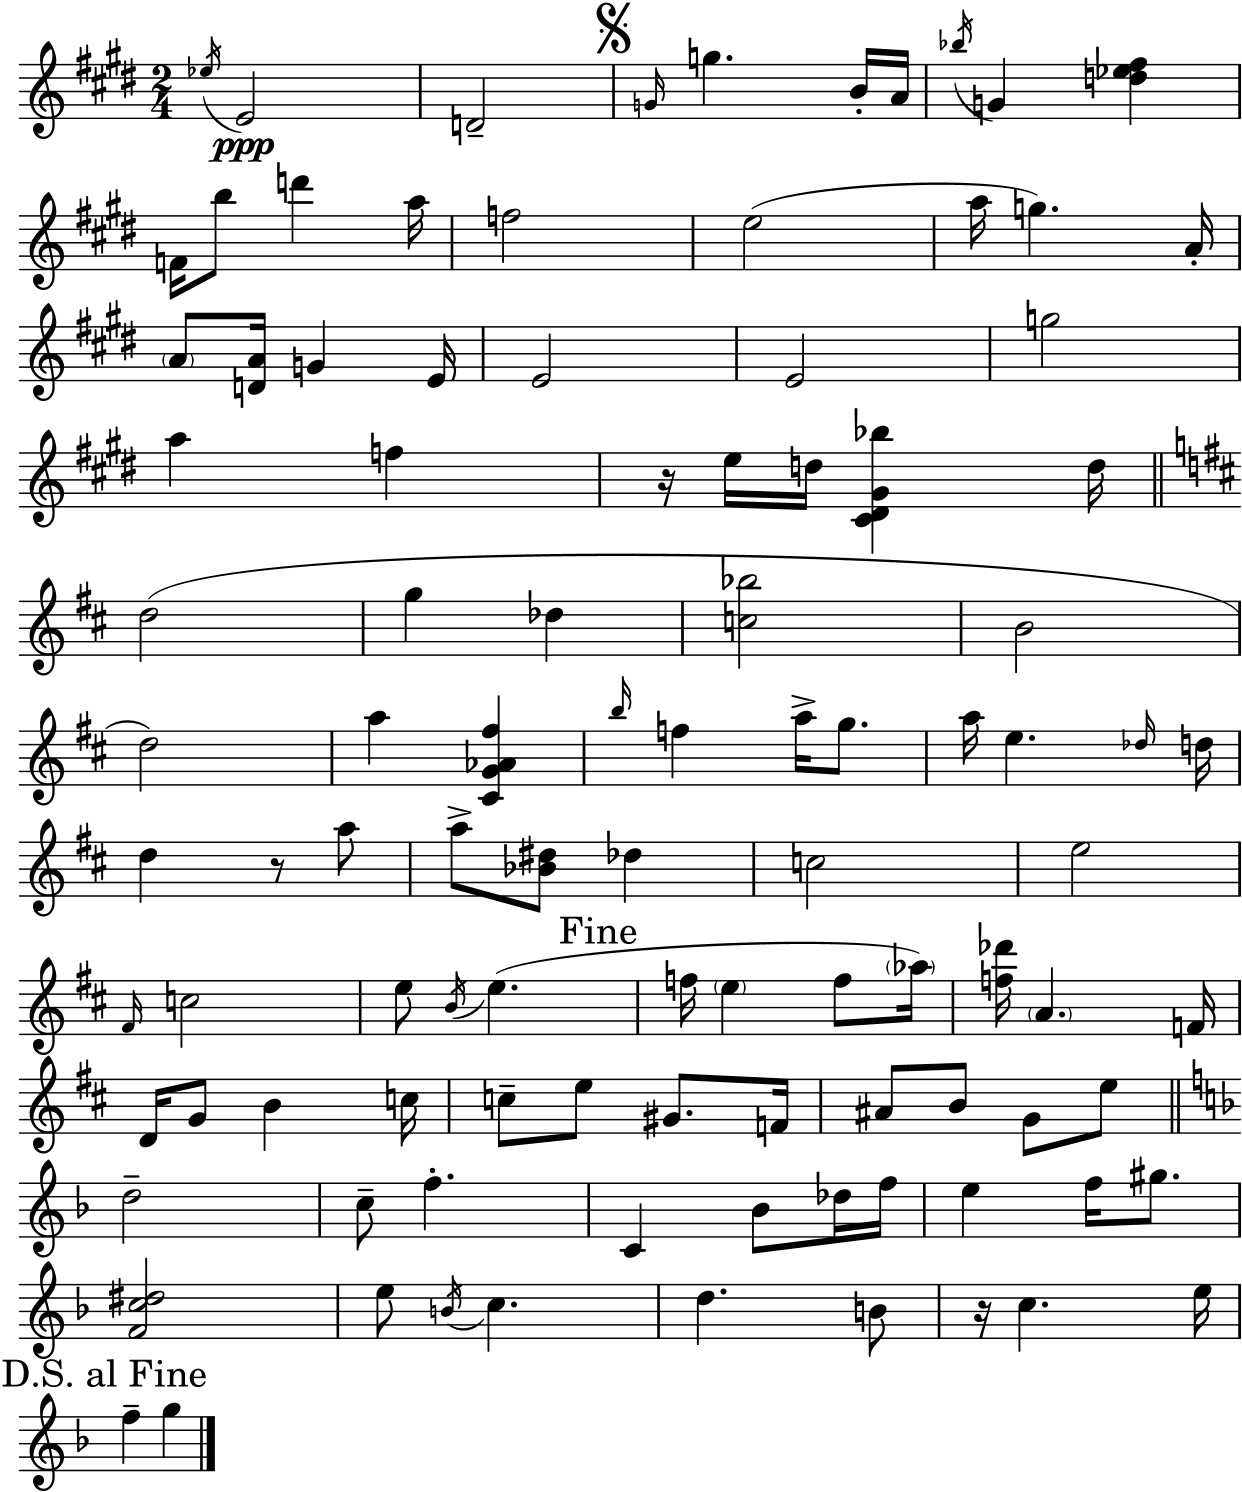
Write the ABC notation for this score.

X:1
T:
M:2/4
L:1/8
K:E
{/_e/2} !ppp!=E4 | !tenuto!=D4 !segno!| {=G/2} =g3 .B/2 A/2 | {/_b/2} =G2 [=d_ef]2 |
=F/2 b =d'2 a/2 | =f4 | (e4 | a/2 =g3) .A/2 |
A [=DA]/2 =G2 E/2 | E4 | E4 | =g4 |
a2 =f2 | z/2 e/2 =d/2 [C^DG_b]2 =d/2 ||
K:Bm
(d4 | g2 _d2 | [=c_b]4 | B4 |
d4) | a2 [CG_Af]2 | {b/2} =f2 !accent!a/2 g3/2 | a/2 e3 {_d/2} =d/2 |
d2 z a | !accent!a [_B^d] _d2 | =c4 | e4 |
{F/2} =c4 | e {/B/2} (e3 "^Fine"| =f/2 e2 =f _a/2) | [=f_d']/2 A3 =F/2 |
D/2 G B2 =c/2 | !tenuto!=c e ^G3/2 =F/2 | ^A B G e ||
K:F
!tenuto!d4 | !tenuto!c .f3 | C2 B _d/2 f/2 | e2 f/2 ^g3/2 |
[Fc^d]4 | e {/=B/2} c3 | d3 =B | z/2 c3 e/2 |
!tenuto!f2 g2 "^D.S. al Fine"|]